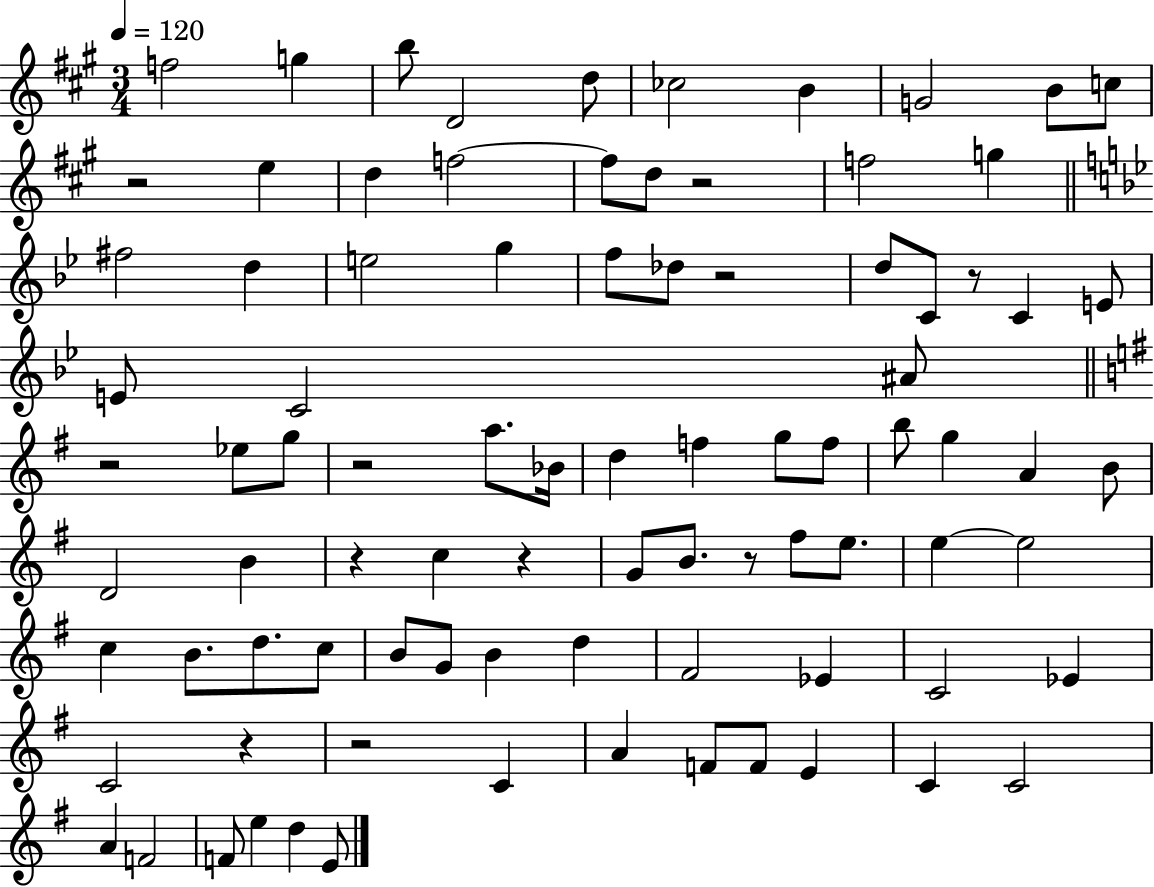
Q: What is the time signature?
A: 3/4